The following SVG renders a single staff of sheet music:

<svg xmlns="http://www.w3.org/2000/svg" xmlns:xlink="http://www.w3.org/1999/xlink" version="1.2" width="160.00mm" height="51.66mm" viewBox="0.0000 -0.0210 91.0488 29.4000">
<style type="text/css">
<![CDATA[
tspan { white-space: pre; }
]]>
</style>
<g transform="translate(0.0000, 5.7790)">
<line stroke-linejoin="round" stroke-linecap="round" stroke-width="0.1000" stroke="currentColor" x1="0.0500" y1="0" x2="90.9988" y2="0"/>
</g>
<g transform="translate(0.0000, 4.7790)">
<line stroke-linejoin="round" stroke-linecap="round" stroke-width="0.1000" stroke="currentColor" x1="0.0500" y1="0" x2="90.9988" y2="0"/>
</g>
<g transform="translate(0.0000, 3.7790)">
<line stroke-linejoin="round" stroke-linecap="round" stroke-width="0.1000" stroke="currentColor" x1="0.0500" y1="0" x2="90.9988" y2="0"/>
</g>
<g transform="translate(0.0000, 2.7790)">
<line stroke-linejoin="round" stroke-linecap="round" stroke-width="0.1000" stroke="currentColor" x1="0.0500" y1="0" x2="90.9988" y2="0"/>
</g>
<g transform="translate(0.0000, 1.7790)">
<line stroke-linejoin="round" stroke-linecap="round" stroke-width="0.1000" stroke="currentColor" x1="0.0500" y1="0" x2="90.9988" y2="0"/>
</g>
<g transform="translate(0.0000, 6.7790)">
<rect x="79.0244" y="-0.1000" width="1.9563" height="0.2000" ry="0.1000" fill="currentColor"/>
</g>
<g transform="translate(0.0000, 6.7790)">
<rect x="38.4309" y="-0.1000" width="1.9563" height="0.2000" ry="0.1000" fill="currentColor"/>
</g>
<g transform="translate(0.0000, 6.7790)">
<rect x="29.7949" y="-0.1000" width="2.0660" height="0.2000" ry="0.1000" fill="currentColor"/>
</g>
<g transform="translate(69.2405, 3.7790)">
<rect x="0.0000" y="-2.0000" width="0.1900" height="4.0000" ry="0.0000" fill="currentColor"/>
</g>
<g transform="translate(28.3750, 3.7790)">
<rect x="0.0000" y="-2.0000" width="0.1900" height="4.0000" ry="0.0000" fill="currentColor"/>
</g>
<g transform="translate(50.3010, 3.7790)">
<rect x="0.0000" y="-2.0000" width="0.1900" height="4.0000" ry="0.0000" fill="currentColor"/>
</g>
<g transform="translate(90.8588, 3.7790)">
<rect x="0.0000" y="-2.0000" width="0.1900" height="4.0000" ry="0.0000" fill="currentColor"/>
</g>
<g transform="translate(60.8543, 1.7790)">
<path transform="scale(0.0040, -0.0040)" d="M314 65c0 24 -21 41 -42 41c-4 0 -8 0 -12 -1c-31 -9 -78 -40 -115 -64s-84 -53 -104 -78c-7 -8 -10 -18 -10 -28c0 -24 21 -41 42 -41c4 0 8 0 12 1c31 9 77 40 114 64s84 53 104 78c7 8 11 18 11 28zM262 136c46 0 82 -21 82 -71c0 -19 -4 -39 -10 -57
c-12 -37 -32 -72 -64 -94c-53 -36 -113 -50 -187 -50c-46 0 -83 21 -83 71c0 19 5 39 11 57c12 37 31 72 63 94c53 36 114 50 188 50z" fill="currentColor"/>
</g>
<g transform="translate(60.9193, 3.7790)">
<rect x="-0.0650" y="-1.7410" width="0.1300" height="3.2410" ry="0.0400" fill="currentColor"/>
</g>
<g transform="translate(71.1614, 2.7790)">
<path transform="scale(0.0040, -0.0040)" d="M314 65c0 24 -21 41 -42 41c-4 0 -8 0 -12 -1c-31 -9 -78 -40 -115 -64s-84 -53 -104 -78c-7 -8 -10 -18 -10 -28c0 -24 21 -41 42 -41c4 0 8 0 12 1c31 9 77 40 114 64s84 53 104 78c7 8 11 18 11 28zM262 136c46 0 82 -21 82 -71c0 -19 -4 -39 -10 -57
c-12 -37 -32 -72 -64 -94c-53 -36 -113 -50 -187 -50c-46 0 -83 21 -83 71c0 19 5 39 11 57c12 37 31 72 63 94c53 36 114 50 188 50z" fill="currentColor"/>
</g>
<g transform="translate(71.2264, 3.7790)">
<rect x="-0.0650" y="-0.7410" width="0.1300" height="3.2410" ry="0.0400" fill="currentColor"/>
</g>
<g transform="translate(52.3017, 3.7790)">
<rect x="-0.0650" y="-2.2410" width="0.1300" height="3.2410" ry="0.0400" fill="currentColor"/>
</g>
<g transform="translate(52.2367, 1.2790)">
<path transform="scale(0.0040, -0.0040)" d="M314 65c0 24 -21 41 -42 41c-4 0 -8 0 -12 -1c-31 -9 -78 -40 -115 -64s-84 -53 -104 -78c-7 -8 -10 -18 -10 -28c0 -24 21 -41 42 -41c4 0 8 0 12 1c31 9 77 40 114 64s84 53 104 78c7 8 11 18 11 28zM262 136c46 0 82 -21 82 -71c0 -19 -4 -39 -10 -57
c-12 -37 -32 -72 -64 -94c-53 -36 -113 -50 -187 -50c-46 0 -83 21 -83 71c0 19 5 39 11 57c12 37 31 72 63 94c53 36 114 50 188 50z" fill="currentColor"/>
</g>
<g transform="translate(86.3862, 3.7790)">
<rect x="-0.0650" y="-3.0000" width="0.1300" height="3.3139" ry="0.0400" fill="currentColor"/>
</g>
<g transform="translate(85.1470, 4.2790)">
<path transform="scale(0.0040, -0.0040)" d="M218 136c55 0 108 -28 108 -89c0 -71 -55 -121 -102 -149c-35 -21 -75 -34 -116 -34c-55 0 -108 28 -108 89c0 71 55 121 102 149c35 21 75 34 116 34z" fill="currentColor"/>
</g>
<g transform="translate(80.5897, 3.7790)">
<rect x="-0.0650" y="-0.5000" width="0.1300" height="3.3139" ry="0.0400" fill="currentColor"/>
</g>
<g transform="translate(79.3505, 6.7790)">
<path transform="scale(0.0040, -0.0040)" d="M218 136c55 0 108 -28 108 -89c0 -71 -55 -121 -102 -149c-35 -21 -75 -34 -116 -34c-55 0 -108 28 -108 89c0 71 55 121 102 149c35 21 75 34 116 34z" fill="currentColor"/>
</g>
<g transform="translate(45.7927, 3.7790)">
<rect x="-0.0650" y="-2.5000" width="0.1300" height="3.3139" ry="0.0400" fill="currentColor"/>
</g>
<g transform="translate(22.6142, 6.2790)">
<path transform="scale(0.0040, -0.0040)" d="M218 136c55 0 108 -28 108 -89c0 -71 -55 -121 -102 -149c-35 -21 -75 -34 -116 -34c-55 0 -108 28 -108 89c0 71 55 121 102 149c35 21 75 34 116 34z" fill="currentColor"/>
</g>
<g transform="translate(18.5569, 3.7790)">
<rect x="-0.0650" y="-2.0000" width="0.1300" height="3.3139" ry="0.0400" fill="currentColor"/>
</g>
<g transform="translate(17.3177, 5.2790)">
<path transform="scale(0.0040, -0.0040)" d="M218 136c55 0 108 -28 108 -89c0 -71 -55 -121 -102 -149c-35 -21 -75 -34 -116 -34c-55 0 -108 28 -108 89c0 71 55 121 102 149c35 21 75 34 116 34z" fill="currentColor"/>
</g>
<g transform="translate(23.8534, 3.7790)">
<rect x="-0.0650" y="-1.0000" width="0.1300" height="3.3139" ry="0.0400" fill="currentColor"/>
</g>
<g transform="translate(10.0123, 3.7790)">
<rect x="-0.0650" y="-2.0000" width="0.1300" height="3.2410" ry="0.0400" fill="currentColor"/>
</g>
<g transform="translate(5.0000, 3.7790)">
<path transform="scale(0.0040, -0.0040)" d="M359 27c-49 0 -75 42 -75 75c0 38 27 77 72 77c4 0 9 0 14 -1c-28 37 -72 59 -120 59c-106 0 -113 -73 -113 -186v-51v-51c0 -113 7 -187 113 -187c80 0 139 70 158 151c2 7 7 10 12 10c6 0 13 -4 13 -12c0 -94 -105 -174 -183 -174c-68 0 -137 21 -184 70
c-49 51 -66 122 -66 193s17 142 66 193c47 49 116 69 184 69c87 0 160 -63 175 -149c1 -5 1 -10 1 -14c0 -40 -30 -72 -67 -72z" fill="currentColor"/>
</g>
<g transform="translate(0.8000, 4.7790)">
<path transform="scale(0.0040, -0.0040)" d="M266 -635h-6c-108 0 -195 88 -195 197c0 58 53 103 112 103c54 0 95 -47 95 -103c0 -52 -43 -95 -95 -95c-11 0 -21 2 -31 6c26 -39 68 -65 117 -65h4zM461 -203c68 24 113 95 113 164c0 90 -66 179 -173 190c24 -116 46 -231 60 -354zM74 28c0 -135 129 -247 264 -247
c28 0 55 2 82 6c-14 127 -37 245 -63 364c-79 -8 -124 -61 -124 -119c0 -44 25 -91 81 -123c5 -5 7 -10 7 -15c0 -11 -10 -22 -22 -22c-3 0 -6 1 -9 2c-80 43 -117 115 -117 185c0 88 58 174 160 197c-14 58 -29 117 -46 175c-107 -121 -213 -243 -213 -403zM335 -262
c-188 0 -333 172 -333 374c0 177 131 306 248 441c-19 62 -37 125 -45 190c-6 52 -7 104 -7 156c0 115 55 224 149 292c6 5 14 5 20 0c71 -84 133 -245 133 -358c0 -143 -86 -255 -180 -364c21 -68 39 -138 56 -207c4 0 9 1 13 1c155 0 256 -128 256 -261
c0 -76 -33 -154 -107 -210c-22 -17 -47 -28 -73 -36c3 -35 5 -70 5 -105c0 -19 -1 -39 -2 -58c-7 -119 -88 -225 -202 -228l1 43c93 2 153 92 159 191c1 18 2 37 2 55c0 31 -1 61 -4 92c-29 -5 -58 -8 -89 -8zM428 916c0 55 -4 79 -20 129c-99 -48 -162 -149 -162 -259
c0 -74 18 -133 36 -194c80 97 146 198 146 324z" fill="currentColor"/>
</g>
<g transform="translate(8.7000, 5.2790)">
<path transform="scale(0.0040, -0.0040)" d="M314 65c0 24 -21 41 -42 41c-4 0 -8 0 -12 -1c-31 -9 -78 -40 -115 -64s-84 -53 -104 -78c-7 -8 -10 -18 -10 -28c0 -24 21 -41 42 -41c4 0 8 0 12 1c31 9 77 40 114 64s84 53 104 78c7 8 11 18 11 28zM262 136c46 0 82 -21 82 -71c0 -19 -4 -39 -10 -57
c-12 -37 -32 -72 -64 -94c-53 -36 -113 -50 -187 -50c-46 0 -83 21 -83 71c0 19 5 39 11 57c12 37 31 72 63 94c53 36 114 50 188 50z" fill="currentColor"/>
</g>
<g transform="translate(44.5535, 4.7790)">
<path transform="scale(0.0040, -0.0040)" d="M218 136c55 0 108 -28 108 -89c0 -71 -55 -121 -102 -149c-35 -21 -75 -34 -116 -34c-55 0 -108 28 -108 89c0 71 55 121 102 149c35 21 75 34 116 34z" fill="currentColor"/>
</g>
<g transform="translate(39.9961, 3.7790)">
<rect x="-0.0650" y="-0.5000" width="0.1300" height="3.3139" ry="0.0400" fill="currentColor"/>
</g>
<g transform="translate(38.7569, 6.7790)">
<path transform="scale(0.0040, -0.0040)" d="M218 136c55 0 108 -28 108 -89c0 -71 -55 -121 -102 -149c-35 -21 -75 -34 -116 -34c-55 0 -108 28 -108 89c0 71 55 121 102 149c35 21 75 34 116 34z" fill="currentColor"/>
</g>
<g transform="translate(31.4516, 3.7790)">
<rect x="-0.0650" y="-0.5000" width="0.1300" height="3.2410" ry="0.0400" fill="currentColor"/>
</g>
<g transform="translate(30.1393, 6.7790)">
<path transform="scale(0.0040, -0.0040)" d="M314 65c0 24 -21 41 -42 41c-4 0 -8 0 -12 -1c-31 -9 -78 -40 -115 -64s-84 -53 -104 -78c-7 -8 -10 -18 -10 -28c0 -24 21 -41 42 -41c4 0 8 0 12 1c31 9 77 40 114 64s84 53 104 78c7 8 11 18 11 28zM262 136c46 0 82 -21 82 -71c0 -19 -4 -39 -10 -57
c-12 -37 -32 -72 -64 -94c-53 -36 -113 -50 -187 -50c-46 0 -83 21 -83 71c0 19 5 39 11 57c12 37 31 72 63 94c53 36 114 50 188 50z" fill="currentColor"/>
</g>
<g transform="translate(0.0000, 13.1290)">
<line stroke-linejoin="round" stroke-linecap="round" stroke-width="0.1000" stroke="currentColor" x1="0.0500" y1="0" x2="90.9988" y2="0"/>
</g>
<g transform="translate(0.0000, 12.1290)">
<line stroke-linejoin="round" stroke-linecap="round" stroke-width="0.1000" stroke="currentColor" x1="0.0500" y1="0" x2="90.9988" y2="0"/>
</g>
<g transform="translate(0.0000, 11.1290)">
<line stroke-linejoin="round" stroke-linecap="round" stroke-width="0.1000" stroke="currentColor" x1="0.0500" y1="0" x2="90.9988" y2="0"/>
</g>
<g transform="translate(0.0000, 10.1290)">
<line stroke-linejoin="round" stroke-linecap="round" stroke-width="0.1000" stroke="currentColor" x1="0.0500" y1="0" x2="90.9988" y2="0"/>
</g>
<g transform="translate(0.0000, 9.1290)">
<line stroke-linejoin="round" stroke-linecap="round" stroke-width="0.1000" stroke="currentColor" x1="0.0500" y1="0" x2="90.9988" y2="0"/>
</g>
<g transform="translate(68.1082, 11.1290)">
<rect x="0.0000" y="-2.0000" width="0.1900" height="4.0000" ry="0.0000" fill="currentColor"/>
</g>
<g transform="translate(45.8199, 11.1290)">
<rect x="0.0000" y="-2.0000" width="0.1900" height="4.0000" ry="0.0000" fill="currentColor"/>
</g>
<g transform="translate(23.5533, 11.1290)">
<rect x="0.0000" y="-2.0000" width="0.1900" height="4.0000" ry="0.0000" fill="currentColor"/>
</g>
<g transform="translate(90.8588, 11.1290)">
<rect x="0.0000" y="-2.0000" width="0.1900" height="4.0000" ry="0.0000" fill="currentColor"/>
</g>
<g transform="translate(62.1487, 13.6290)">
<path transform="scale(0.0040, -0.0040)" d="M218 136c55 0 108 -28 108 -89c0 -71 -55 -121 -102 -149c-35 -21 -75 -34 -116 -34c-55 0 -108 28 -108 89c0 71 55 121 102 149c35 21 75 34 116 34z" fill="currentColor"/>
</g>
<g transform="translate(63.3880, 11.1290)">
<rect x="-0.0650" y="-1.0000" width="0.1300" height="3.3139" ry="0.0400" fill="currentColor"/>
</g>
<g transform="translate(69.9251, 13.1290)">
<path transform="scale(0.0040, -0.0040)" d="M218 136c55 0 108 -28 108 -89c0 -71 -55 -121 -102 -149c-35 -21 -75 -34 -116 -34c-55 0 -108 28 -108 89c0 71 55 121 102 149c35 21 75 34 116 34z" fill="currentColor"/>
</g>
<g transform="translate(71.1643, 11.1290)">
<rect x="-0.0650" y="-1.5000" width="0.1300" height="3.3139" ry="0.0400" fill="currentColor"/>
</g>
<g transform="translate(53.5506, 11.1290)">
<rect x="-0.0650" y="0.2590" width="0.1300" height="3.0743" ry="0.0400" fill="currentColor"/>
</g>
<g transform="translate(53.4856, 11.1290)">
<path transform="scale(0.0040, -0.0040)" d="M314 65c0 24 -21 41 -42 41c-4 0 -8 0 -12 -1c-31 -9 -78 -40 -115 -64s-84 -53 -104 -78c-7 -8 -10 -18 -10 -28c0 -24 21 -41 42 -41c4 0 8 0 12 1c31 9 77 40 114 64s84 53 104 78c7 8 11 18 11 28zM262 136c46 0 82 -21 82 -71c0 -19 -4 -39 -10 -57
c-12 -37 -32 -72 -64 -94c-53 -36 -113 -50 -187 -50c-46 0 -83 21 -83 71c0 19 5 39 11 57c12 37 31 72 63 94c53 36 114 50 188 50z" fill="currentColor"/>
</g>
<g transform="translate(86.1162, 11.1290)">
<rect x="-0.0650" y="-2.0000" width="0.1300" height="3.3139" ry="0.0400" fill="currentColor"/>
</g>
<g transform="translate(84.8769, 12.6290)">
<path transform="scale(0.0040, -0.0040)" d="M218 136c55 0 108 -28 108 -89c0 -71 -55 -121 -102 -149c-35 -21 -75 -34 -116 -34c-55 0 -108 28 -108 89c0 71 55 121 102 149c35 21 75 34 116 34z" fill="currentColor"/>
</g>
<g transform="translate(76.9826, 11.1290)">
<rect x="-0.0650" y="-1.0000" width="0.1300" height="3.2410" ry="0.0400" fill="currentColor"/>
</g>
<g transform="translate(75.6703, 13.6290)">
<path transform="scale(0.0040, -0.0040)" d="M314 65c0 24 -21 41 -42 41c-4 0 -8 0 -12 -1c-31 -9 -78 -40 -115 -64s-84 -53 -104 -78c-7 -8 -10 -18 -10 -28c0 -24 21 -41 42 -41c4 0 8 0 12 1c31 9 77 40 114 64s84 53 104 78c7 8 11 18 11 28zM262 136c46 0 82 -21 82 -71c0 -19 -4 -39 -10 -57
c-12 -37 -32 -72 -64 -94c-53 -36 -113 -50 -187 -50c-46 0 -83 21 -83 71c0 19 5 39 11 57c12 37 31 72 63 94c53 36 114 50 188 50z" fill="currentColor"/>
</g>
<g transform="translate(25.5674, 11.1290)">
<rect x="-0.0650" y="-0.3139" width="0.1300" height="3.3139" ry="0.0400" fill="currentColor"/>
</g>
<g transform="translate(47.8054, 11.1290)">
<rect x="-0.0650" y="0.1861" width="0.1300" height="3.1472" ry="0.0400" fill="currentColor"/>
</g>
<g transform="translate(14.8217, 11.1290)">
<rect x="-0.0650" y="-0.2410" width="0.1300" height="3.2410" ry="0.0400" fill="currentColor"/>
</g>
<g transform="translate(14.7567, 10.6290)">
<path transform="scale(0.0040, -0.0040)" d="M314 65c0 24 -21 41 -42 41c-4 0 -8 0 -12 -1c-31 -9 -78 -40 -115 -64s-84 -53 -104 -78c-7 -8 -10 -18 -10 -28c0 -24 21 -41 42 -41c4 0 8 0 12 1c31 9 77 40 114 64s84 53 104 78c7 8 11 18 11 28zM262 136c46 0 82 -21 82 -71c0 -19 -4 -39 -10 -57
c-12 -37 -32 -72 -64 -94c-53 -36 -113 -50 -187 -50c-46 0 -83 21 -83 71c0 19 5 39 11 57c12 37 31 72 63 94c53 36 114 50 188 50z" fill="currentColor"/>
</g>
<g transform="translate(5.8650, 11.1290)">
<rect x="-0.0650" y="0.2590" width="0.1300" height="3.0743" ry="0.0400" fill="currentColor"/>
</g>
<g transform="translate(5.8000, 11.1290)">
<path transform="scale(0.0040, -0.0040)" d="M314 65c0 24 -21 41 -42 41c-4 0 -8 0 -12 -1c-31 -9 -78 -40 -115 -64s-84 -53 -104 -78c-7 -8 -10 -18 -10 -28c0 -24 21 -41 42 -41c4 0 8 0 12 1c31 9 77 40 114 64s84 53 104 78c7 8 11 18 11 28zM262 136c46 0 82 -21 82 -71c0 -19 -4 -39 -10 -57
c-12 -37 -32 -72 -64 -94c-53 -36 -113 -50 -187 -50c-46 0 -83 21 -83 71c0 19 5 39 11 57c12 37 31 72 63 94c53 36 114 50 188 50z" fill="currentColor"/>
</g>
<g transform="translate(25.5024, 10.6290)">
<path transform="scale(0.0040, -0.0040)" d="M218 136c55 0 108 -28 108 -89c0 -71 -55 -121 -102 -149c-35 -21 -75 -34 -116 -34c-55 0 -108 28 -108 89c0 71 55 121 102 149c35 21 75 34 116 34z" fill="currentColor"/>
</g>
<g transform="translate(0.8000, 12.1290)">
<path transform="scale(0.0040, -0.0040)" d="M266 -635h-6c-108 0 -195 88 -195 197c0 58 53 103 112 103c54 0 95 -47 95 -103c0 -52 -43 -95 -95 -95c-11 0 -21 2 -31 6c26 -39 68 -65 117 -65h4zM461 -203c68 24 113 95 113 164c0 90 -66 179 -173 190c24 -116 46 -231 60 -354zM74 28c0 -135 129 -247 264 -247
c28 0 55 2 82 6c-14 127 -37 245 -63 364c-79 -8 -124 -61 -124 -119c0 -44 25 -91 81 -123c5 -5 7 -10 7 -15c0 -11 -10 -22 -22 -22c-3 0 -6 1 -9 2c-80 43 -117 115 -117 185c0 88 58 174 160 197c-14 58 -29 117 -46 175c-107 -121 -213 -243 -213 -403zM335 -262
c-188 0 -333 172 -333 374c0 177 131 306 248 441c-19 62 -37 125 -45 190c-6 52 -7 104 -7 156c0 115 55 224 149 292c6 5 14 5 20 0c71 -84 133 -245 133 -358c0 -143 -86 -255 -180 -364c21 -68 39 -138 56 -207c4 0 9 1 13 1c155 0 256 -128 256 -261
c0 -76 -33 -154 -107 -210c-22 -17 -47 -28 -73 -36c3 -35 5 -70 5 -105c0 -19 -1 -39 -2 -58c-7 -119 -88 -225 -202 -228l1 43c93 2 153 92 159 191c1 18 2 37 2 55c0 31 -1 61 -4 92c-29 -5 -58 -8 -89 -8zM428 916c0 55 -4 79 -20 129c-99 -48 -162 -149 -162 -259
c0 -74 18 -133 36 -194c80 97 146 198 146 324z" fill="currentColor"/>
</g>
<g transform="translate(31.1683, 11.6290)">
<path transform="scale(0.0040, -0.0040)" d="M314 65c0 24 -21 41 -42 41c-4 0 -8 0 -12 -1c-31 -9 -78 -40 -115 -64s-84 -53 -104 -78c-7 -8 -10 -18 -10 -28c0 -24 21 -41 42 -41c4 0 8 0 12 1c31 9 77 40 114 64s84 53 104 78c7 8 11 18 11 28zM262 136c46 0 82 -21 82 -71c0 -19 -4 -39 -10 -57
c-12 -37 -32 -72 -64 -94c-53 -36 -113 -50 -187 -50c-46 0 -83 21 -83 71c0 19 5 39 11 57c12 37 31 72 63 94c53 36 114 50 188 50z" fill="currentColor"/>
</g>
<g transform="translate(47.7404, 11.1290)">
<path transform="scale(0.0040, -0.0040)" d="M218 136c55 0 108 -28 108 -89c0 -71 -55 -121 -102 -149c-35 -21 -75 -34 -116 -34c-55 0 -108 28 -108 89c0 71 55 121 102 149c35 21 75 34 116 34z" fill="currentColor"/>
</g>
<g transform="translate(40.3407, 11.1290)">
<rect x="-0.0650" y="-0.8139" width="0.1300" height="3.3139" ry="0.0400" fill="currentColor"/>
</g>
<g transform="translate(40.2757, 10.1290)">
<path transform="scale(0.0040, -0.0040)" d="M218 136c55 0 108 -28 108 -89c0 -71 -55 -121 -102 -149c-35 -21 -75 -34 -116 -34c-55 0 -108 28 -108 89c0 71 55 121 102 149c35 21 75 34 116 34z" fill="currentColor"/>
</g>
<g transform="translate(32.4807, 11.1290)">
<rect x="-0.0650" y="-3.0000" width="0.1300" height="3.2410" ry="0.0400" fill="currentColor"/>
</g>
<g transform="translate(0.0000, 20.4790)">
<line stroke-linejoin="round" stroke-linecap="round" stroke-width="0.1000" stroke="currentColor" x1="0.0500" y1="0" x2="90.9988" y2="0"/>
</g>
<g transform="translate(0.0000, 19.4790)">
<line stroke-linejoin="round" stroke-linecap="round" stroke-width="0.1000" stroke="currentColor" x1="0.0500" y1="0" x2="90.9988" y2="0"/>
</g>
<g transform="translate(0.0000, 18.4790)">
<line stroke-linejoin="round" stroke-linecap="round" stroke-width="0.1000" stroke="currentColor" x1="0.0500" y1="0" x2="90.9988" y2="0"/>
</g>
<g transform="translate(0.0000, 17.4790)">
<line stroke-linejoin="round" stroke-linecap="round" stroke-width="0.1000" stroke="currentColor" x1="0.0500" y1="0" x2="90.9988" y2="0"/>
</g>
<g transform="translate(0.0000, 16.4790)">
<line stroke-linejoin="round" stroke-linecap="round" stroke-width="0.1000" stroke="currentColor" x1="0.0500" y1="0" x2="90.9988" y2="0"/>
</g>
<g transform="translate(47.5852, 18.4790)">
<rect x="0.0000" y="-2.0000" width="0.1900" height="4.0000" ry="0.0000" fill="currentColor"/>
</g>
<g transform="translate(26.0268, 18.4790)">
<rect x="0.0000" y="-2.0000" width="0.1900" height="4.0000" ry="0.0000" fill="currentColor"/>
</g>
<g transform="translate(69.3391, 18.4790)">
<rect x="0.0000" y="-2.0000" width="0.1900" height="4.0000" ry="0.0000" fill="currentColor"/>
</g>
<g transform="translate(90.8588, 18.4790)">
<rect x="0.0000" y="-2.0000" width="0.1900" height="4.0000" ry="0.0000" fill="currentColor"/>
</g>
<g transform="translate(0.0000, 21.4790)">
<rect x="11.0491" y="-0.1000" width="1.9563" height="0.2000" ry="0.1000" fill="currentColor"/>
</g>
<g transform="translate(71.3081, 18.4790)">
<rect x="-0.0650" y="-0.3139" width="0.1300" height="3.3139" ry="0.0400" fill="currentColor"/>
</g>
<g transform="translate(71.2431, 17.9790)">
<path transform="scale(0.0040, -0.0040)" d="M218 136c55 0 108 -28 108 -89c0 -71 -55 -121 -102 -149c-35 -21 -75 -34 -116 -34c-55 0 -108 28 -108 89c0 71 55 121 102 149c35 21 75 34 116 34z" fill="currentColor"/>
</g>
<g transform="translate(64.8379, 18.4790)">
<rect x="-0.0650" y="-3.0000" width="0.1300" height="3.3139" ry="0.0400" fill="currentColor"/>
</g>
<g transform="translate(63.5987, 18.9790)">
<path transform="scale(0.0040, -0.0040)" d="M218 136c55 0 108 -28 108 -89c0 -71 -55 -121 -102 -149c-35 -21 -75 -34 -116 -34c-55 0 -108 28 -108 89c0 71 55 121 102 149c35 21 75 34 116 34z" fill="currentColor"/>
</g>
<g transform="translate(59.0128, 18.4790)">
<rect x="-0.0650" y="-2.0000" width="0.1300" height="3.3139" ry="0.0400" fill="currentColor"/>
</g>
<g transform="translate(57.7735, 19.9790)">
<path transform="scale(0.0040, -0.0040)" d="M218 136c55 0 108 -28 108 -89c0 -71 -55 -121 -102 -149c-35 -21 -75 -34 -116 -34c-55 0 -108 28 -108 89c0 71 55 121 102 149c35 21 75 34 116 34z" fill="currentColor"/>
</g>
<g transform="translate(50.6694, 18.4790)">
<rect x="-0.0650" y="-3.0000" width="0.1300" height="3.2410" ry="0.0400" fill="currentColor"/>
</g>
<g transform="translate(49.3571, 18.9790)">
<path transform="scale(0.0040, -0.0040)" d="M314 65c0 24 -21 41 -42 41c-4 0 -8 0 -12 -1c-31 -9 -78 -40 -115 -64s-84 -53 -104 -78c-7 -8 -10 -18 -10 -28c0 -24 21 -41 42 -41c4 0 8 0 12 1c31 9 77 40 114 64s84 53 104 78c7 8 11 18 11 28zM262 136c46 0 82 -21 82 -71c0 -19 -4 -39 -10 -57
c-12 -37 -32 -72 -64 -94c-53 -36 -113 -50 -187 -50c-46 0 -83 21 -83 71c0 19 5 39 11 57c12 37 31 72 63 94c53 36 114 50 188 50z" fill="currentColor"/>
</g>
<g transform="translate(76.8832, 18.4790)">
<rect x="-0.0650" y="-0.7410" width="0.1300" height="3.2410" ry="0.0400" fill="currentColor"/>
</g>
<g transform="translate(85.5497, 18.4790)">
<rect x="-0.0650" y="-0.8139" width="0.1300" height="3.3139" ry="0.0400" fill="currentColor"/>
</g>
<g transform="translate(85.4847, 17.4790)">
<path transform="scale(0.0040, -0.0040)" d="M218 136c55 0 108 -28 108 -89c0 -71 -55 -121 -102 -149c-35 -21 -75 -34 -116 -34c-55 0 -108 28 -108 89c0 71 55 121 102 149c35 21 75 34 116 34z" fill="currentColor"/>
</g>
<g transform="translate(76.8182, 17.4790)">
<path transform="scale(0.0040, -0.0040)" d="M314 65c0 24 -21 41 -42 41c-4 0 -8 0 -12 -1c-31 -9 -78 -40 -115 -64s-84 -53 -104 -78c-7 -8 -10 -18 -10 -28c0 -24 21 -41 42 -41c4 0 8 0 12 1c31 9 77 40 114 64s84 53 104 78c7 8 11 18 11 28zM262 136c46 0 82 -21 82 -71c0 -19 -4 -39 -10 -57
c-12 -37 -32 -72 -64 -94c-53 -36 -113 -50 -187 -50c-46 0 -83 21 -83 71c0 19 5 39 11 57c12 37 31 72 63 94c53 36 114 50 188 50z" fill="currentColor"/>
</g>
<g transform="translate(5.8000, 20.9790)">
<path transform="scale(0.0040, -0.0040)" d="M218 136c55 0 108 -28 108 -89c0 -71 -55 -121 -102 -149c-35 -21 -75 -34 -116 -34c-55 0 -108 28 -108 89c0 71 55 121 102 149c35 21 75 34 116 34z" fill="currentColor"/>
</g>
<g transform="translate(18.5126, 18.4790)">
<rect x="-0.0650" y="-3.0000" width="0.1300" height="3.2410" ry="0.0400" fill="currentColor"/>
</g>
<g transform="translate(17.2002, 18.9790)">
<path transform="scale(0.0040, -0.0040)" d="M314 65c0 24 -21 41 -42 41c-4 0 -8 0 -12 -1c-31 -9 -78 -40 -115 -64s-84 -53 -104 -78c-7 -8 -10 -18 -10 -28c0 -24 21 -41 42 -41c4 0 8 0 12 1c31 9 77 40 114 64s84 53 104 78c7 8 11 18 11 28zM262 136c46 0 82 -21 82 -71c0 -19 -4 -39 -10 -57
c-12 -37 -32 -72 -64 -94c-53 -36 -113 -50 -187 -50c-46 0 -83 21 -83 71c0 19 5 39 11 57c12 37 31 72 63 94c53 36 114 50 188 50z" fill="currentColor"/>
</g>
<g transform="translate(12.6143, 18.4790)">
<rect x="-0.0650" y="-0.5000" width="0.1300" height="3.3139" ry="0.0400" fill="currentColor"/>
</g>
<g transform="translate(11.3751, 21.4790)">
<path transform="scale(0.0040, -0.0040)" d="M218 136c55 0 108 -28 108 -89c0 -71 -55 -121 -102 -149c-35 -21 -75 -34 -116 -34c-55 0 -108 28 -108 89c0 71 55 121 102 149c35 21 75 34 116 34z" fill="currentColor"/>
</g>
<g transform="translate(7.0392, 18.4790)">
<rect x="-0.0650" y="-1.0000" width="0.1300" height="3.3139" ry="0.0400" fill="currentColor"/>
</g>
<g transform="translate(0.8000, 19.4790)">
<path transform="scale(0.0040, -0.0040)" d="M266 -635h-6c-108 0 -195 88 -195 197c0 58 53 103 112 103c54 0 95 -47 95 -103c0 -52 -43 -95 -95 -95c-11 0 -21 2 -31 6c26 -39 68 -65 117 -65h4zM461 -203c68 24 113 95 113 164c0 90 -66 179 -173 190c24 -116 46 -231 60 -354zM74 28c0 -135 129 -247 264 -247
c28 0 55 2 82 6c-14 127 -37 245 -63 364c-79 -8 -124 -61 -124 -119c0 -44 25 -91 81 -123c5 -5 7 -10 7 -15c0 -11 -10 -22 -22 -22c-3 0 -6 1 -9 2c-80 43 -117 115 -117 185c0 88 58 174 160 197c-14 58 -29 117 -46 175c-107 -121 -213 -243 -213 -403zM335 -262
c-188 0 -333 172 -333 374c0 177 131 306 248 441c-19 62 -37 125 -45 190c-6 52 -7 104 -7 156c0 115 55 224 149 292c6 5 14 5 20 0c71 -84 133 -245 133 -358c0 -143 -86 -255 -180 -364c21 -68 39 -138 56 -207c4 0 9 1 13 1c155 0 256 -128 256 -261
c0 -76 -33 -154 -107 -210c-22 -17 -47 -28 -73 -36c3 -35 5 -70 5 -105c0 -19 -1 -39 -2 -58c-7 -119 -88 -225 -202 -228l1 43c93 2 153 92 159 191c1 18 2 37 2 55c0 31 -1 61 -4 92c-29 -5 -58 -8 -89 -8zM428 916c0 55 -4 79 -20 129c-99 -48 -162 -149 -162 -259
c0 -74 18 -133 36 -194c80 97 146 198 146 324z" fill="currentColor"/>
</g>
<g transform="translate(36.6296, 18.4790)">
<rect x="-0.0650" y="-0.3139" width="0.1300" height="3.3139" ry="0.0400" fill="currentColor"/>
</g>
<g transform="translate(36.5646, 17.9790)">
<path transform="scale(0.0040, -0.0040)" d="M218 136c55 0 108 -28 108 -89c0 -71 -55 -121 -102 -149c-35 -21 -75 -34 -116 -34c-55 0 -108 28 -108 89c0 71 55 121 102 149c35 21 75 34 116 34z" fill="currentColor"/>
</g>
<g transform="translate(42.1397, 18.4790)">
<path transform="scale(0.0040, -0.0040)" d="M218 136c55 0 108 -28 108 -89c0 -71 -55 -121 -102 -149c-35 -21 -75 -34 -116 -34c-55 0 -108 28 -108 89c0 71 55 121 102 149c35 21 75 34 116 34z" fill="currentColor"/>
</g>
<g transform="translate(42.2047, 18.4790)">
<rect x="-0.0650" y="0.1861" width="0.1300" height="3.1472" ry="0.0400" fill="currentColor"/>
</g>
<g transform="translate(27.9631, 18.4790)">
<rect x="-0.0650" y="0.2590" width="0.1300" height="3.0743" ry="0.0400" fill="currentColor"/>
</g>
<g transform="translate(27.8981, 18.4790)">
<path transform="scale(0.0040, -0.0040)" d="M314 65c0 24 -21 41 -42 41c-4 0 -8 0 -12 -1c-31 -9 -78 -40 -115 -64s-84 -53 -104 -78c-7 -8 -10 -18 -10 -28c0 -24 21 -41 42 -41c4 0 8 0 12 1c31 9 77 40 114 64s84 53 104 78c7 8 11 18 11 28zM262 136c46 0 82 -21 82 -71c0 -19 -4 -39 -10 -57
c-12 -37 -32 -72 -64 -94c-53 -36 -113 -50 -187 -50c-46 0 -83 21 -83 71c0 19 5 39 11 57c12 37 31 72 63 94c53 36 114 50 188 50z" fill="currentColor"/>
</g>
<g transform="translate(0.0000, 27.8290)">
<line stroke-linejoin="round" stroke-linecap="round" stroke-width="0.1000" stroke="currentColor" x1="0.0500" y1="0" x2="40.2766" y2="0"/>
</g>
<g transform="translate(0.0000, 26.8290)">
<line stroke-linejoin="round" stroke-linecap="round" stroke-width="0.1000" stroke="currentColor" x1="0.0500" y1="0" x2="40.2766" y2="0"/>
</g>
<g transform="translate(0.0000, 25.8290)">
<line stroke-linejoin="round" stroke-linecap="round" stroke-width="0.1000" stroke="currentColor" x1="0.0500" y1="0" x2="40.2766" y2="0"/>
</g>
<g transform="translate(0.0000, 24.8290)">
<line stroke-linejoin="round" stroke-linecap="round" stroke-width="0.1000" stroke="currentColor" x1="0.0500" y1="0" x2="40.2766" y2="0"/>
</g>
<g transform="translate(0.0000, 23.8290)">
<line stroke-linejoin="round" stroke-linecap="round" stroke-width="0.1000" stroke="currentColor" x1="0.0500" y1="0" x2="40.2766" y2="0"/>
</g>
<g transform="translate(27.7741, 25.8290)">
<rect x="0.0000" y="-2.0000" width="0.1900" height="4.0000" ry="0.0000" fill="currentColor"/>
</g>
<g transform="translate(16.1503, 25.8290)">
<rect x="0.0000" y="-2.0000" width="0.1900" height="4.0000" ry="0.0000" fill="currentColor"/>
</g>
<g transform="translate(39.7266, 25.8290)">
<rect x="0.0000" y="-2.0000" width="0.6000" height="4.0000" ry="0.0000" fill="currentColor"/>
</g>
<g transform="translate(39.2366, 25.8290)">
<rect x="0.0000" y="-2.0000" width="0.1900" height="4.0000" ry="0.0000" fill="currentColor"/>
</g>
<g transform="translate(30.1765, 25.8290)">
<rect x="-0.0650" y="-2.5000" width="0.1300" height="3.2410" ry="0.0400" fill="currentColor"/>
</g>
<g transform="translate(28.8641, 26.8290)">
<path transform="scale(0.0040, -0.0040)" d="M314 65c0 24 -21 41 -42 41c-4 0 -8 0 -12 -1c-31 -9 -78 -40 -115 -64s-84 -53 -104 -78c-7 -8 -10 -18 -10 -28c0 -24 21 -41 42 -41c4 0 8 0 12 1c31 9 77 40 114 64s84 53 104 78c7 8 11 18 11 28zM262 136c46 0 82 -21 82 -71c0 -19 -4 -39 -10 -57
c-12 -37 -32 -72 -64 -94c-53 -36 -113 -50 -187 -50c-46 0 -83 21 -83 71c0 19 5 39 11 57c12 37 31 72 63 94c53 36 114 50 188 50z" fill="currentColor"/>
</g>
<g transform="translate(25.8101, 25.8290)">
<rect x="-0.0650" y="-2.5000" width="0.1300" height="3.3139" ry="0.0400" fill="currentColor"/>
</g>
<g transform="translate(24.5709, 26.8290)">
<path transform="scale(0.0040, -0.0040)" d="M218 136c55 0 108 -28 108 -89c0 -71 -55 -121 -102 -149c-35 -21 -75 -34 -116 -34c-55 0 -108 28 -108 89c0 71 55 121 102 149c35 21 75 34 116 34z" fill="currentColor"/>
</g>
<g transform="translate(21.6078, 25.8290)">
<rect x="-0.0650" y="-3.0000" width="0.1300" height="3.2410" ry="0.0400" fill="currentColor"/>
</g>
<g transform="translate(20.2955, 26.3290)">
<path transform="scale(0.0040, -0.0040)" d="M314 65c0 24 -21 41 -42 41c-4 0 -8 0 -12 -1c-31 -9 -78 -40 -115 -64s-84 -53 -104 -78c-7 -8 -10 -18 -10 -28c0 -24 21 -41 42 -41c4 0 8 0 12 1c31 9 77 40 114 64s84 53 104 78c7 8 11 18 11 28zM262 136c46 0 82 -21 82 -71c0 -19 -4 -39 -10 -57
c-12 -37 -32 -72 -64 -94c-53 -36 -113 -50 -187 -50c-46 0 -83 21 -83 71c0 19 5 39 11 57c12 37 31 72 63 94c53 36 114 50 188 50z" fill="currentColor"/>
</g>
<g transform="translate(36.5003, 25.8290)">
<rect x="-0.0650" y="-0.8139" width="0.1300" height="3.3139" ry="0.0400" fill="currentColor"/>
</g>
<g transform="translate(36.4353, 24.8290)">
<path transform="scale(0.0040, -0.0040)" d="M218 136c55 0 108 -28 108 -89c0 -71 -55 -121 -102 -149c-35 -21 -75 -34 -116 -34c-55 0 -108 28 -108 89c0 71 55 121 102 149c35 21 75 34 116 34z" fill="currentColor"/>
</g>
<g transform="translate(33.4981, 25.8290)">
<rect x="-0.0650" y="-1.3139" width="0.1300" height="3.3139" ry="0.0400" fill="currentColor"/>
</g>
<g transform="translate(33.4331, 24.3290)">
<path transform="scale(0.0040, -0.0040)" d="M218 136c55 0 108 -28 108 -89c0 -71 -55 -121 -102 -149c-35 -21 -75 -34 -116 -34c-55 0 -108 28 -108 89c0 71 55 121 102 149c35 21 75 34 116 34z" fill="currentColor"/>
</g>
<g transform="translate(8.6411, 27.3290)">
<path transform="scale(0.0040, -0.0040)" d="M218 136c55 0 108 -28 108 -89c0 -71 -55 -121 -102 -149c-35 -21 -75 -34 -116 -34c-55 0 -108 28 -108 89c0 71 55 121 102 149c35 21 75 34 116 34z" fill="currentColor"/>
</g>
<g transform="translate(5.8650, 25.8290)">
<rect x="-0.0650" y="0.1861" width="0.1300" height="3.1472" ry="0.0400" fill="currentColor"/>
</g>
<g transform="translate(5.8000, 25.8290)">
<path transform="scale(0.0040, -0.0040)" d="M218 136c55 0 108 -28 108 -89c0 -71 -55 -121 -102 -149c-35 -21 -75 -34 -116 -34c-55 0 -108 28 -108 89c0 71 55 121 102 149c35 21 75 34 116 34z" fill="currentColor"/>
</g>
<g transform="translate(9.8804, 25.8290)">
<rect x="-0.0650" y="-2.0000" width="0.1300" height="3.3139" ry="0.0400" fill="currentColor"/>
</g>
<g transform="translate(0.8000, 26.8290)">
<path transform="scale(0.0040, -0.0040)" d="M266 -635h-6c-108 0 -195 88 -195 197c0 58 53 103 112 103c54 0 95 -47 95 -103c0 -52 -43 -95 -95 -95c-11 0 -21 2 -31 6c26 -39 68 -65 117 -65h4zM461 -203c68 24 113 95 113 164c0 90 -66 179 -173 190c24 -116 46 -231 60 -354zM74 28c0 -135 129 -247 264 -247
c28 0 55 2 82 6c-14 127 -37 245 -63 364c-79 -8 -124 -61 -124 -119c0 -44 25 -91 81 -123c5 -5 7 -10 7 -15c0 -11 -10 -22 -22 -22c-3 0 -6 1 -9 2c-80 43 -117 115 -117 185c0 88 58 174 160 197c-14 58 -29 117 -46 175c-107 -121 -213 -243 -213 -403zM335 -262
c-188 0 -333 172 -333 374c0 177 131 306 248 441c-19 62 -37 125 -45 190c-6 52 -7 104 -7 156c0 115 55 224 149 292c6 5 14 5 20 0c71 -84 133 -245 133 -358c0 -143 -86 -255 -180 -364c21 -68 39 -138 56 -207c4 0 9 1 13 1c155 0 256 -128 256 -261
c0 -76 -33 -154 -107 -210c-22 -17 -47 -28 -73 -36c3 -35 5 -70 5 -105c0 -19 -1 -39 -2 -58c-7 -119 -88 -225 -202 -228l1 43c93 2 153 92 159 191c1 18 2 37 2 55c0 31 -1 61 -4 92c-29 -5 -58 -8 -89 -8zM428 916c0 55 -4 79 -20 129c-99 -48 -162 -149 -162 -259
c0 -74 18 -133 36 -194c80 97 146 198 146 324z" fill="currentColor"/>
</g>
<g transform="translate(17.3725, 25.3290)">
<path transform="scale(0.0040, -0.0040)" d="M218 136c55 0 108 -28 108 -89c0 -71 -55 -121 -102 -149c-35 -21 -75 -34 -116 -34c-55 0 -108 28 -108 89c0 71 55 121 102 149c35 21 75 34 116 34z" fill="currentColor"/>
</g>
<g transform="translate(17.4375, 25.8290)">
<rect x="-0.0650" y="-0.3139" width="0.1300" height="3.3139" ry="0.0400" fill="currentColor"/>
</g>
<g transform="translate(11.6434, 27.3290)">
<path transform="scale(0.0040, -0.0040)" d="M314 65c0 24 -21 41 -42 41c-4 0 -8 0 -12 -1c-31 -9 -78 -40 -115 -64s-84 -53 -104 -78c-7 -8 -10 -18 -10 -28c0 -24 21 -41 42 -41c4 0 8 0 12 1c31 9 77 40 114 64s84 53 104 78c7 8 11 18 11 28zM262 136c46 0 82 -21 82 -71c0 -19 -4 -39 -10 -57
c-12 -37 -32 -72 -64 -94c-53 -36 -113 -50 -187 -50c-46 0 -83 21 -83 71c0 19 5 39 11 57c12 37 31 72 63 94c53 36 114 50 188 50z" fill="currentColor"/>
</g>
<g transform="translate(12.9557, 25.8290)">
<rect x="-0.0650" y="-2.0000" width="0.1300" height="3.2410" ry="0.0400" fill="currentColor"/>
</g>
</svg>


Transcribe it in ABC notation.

X:1
T:
M:C
L:1/8
K:C
F4 F2 D2 | C4 C2 G2 | g4 f4 | d4 C2 A2 |
B4 c4 | c2 A4 d2 | B2 B4 D2 | E2 D4 F2 |
D2 C2 A4 | B4 c2 B2 | A4 F2 A2 | c2 d4 d2 |
B2 F2 F4 | c2 A4 G2 | G4 e2 d2 |]